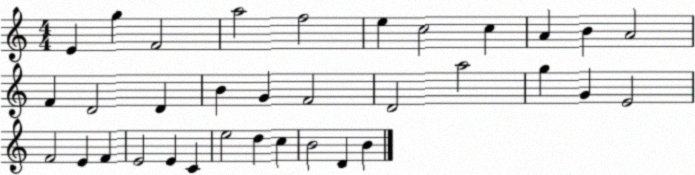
X:1
T:
M:4/4
L:1/8
K:C
E2 g2 F4 | a4 f4 | e2 c4 c2 | A2 B2 A4 |
F2 D4 D2 | B2 G2 F4 | D4 a4 | g2 G2 E4 |
F4 E2 F2 | E4 E2 C2 | e4 d2 c2 | B4 D2 B2 |]